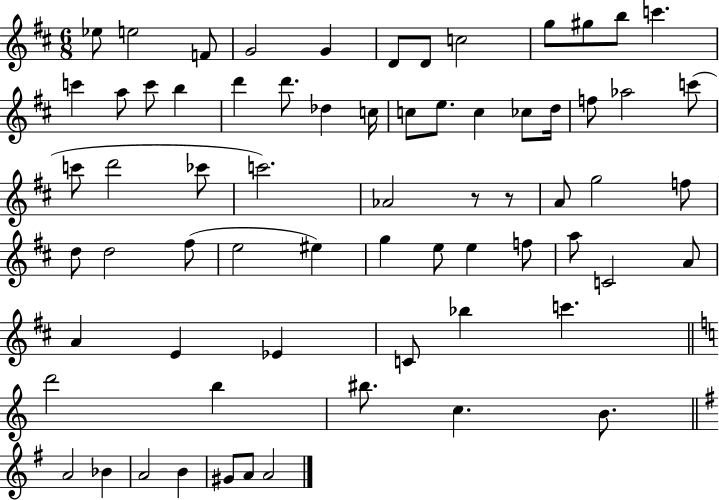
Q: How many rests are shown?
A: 2